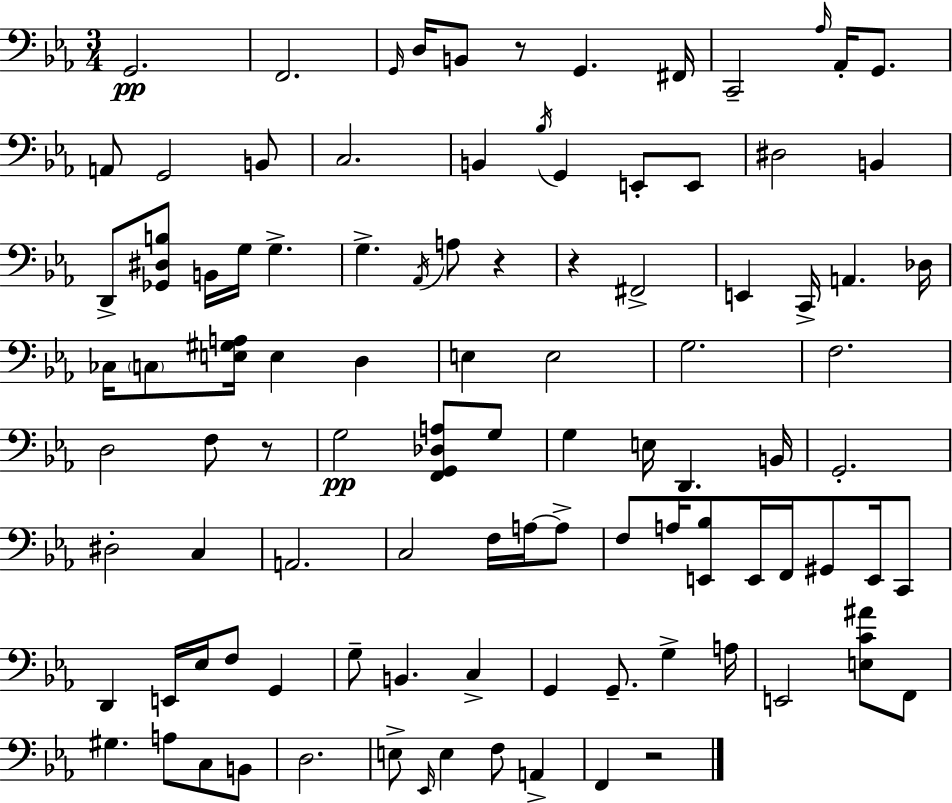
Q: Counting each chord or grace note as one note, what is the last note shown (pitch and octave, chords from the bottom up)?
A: F2